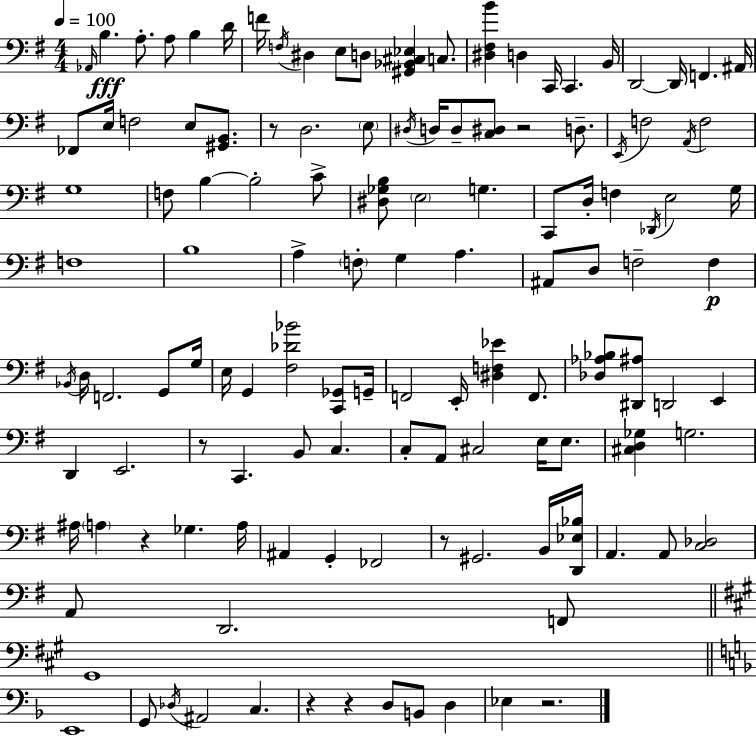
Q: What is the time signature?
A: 4/4